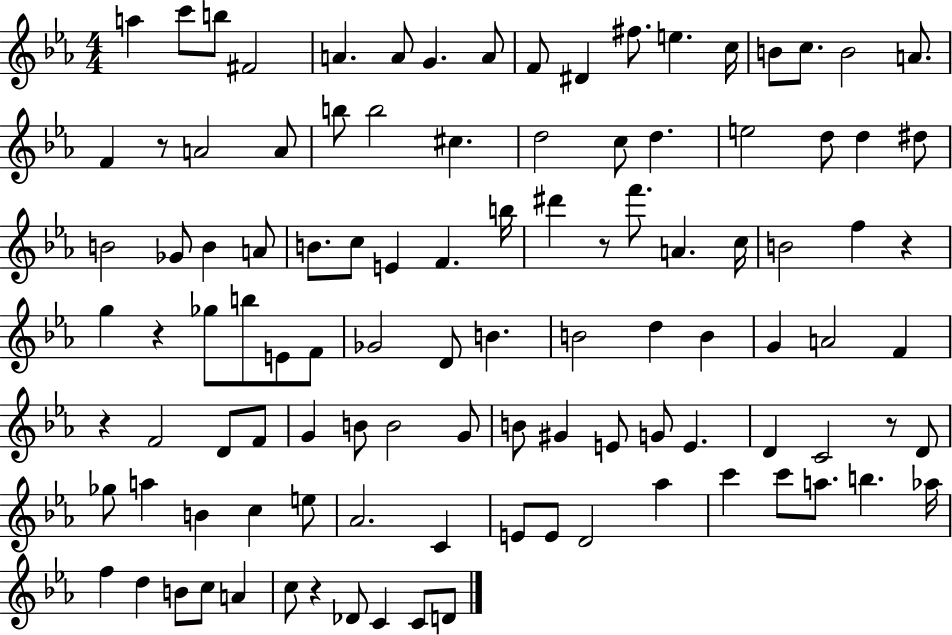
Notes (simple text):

A5/q C6/e B5/e F#4/h A4/q. A4/e G4/q. A4/e F4/e D#4/q F#5/e. E5/q. C5/s B4/e C5/e. B4/h A4/e. F4/q R/e A4/h A4/e B5/e B5/h C#5/q. D5/h C5/e D5/q. E5/h D5/e D5/q D#5/e B4/h Gb4/e B4/q A4/e B4/e. C5/e E4/q F4/q. B5/s D#6/q R/e F6/e. A4/q. C5/s B4/h F5/q R/q G5/q R/q Gb5/e B5/e E4/e F4/e Gb4/h D4/e B4/q. B4/h D5/q B4/q G4/q A4/h F4/q R/q F4/h D4/e F4/e G4/q B4/e B4/h G4/e B4/e G#4/q E4/e G4/e E4/q. D4/q C4/h R/e D4/e Gb5/e A5/q B4/q C5/q E5/e Ab4/h. C4/q E4/e E4/e D4/h Ab5/q C6/q C6/e A5/e. B5/q. Ab5/s F5/q D5/q B4/e C5/e A4/q C5/e R/q Db4/e C4/q C4/e D4/e